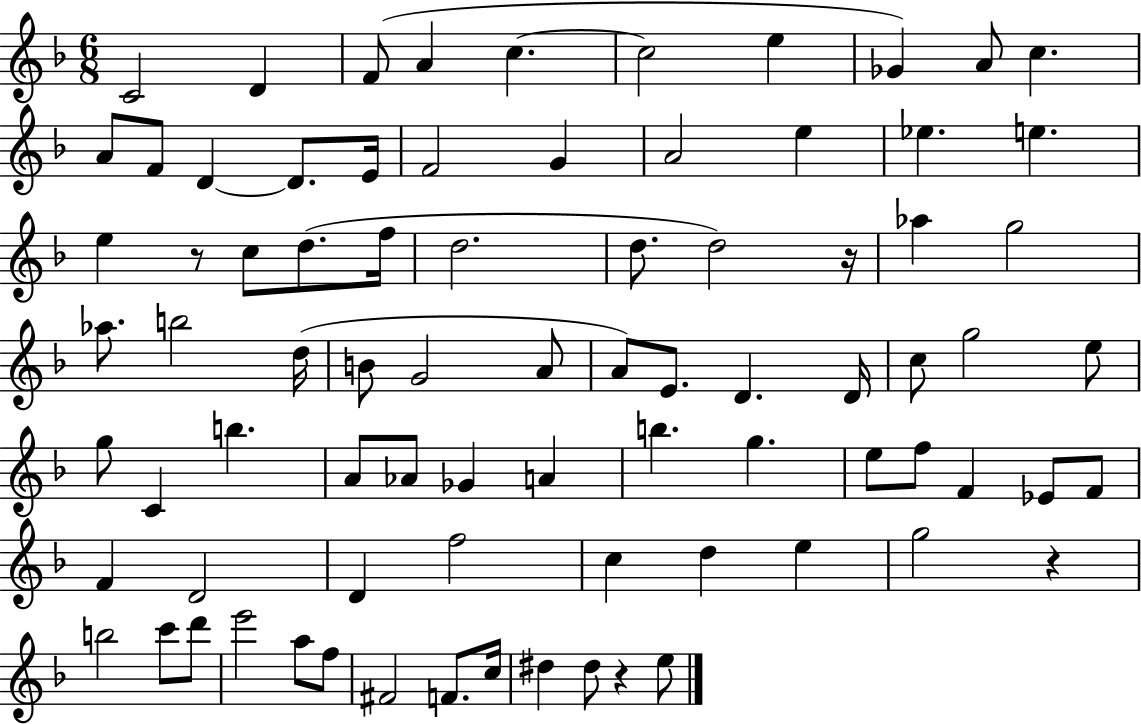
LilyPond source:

{
  \clef treble
  \numericTimeSignature
  \time 6/8
  \key f \major
  c'2 d'4 | f'8( a'4 c''4.~ | c''2 e''4 | ges'4) a'8 c''4. | \break a'8 f'8 d'4~ d'8. e'16 | f'2 g'4 | a'2 e''4 | ees''4. e''4. | \break e''4 r8 c''8 d''8.( f''16 | d''2. | d''8. d''2) r16 | aes''4 g''2 | \break aes''8. b''2 d''16( | b'8 g'2 a'8 | a'8) e'8. d'4. d'16 | c''8 g''2 e''8 | \break g''8 c'4 b''4. | a'8 aes'8 ges'4 a'4 | b''4. g''4. | e''8 f''8 f'4 ees'8 f'8 | \break f'4 d'2 | d'4 f''2 | c''4 d''4 e''4 | g''2 r4 | \break b''2 c'''8 d'''8 | e'''2 a''8 f''8 | fis'2 f'8. c''16 | dis''4 dis''8 r4 e''8 | \break \bar "|."
}